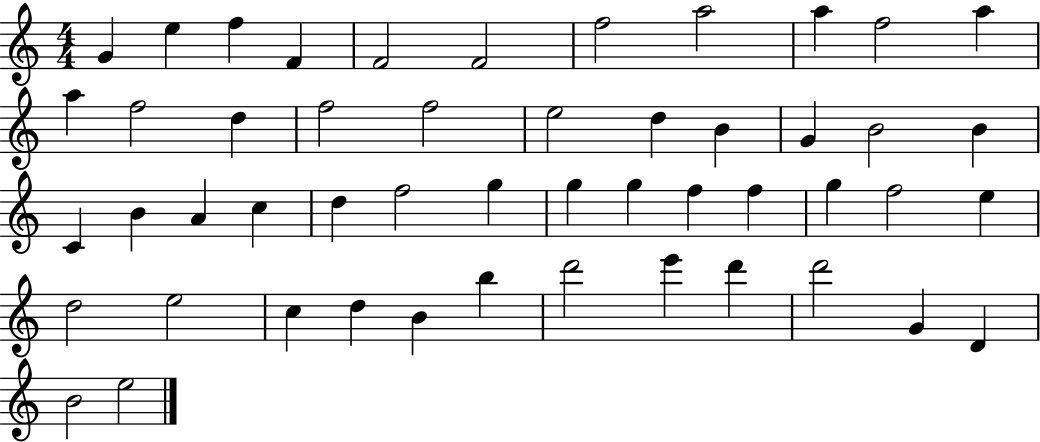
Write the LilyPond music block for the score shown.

{
  \clef treble
  \numericTimeSignature
  \time 4/4
  \key c \major
  g'4 e''4 f''4 f'4 | f'2 f'2 | f''2 a''2 | a''4 f''2 a''4 | \break a''4 f''2 d''4 | f''2 f''2 | e''2 d''4 b'4 | g'4 b'2 b'4 | \break c'4 b'4 a'4 c''4 | d''4 f''2 g''4 | g''4 g''4 f''4 f''4 | g''4 f''2 e''4 | \break d''2 e''2 | c''4 d''4 b'4 b''4 | d'''2 e'''4 d'''4 | d'''2 g'4 d'4 | \break b'2 e''2 | \bar "|."
}